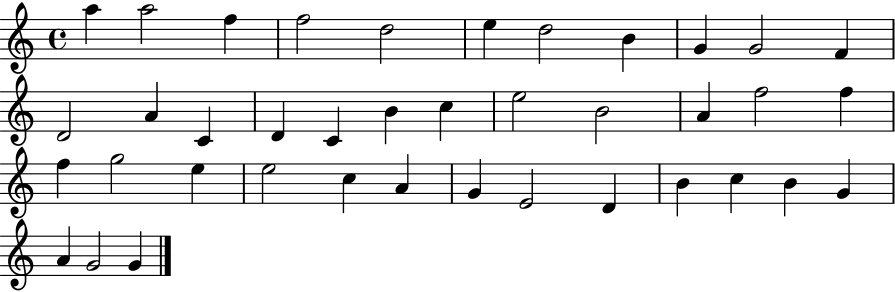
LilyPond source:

{
  \clef treble
  \time 4/4
  \defaultTimeSignature
  \key c \major
  a''4 a''2 f''4 | f''2 d''2 | e''4 d''2 b'4 | g'4 g'2 f'4 | \break d'2 a'4 c'4 | d'4 c'4 b'4 c''4 | e''2 b'2 | a'4 f''2 f''4 | \break f''4 g''2 e''4 | e''2 c''4 a'4 | g'4 e'2 d'4 | b'4 c''4 b'4 g'4 | \break a'4 g'2 g'4 | \bar "|."
}